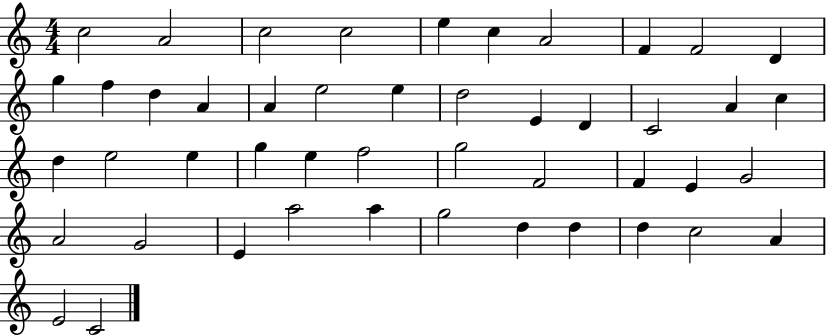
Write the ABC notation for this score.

X:1
T:
M:4/4
L:1/8
K:C
c4 A4 | c4 c4 | e2 c2 A4 | F2 F4 D2 |
g2 f2 d2 A2 | A2 e4 e2 | d4 E2 D2 | C4 A2 c2 |
d2 e4 e2 | g2 e2 f4 | g4 F4 | F2 E2 G4 |
A4 G4 | E2 a4 a2 | g4 d2 d2 | d2 c4 A2 |
E4 C4 |]